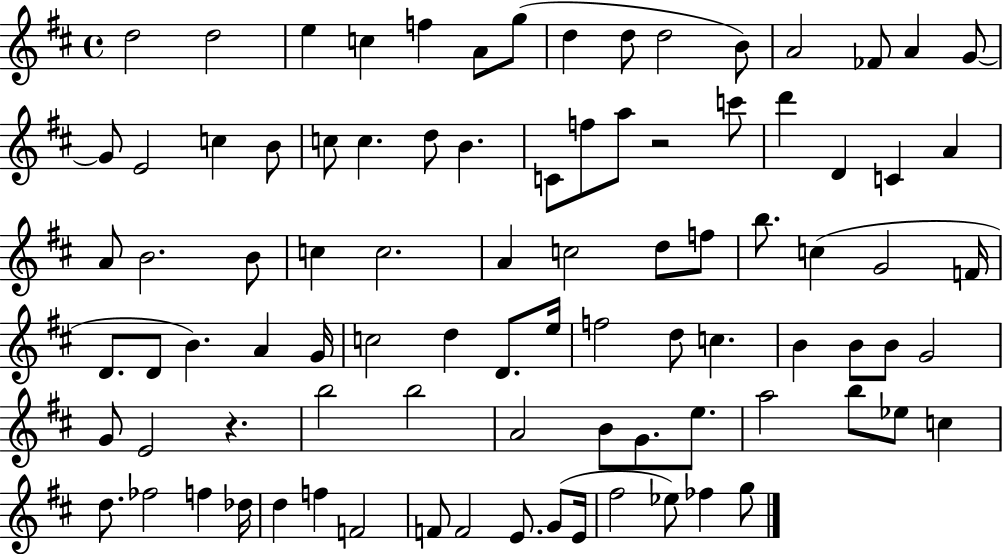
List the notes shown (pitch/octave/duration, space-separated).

D5/h D5/h E5/q C5/q F5/q A4/e G5/e D5/q D5/e D5/h B4/e A4/h Fb4/e A4/q G4/e G4/e E4/h C5/q B4/e C5/e C5/q. D5/e B4/q. C4/e F5/e A5/e R/h C6/e D6/q D4/q C4/q A4/q A4/e B4/h. B4/e C5/q C5/h. A4/q C5/h D5/e F5/e B5/e. C5/q G4/h F4/s D4/e. D4/e B4/q. A4/q G4/s C5/h D5/q D4/e. E5/s F5/h D5/e C5/q. B4/q B4/e B4/e G4/h G4/e E4/h R/q. B5/h B5/h A4/h B4/e G4/e. E5/e. A5/h B5/e Eb5/e C5/q D5/e. Fb5/h F5/q Db5/s D5/q F5/q F4/h F4/e F4/h E4/e. G4/e E4/s F#5/h Eb5/e Fb5/q G5/e